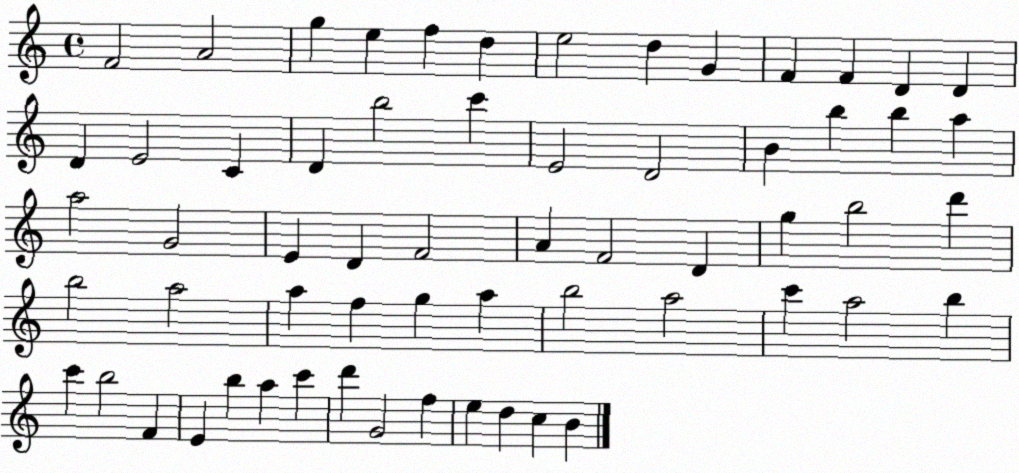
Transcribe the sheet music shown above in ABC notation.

X:1
T:
M:C
L:1/8
K:C
F4 A4 | g2 e2 f2 d2 | e4 d2 G2 | F2 F2 D2 D2 |
D2 E4 C2 | D2 b4 c'2 | E4 D4 | B2 b2 b2 a2 |
a4 G4 | E2 D2 F4 | A2 F4 D2 | g2 b4 d'2 |
b4 a4 | a2 f2 g2 a2 | b4 a4 | c'2 a4 b2 |
c'2 b4 F2 | E2 b2 a2 c'2 | d'2 G4 f2 | e2 d2 c2 B2 |]